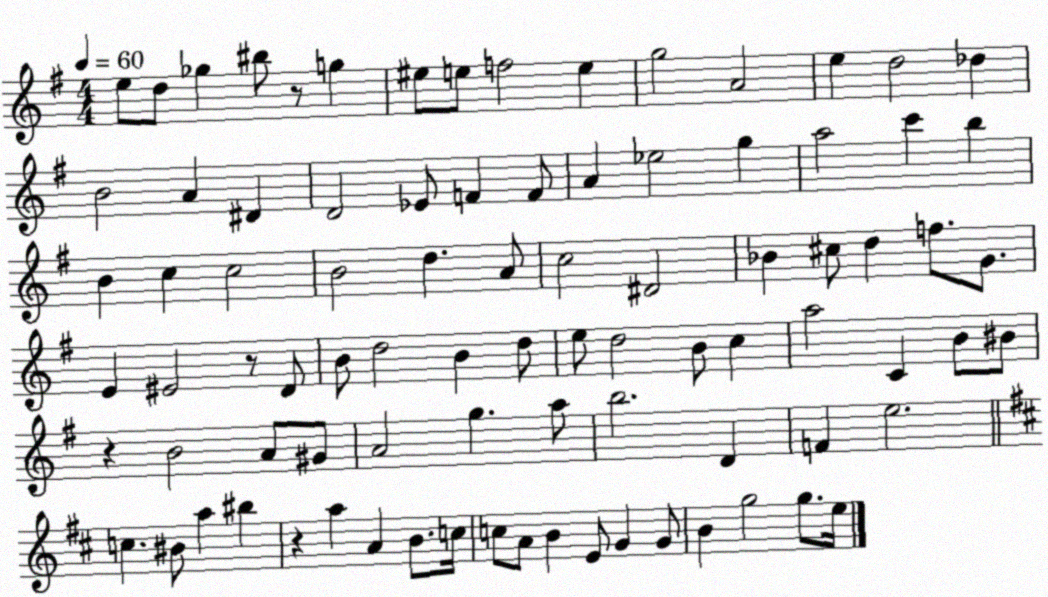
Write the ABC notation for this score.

X:1
T:
M:4/4
L:1/8
Q:1/4=60
K:G
e d _g2 ^b z =g2 | ^e =e =f4 =e2 | g4 A4 | e2 d4 _d2 |
B4 A2 ^D2 | D4 _E =F2 =F | A2 _e4 g2 | a4 c'2 b2 |
B2 c2 c4 | B4 d3 A | c4 ^D4 | _B2 ^c d2 =f3/2 G3/2 |
E2 ^E4 z D | B d4 B2 d | e d4 B c2 | a4 C2 B ^B |
z2 B4 A ^G | A4 g3 a | b6 D2 | =F2 e6 ||
K:D
=c3 ^B a2 ^b2 | z2 a2 A2 B3/2 =c/2 | =c A B2 E G2 G | B2 g4 g3/2 e/2 |]